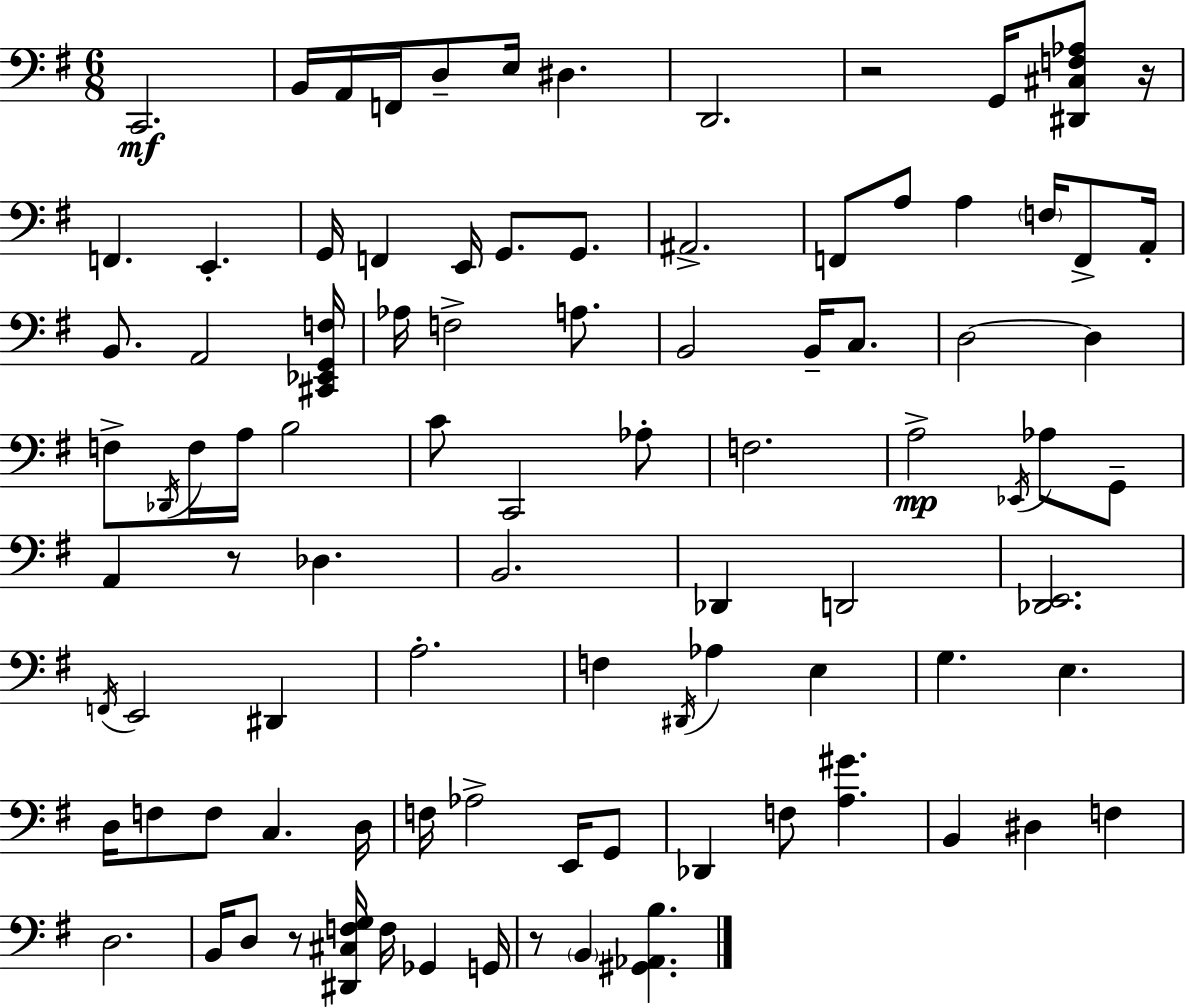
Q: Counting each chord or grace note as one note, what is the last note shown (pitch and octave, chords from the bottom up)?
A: [G#2,Ab2,B3]